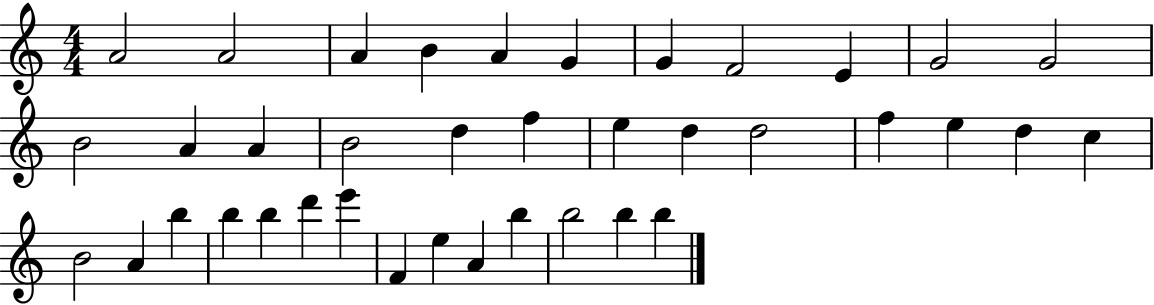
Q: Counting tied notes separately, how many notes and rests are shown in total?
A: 38